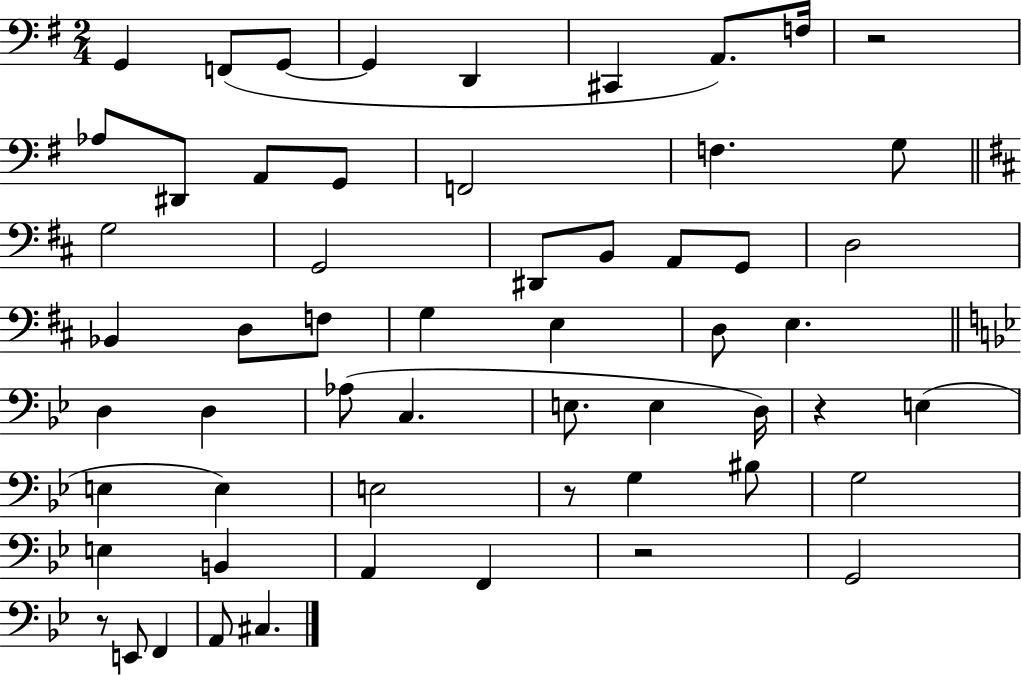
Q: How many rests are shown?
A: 5